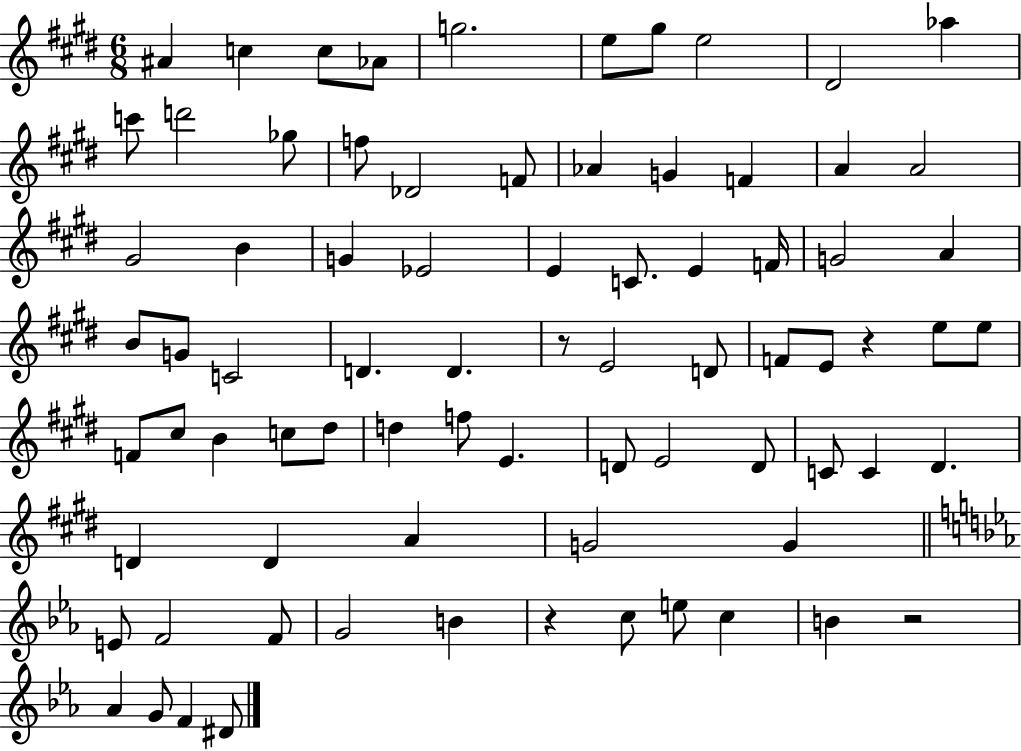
X:1
T:
M:6/8
L:1/8
K:E
^A2 =c2 =c _A | =g6 | e g e4 | D4 _a2 |
=c' =d'4 _g | =f _D4 =F | _A2 =G2 =F2 | A2 A4 |
G4 B2 | =G2 _E4 | E2 =C3/2 E2 =F/2 | =G4 A2 |
B =G =C4 | =D3 =D3 | z E4 =D | =F E z2 e e |
=F c B2 =c d | =d2 =f E3 | =D E4 =D | =C =C2 D3 |
=D2 =D2 A2 | =G4 =G2 ||
K:Eb
=E F4 F | G4 =B2 | z2 c =e c2 | =B2 z4 |
A2 G F2 ^D |]